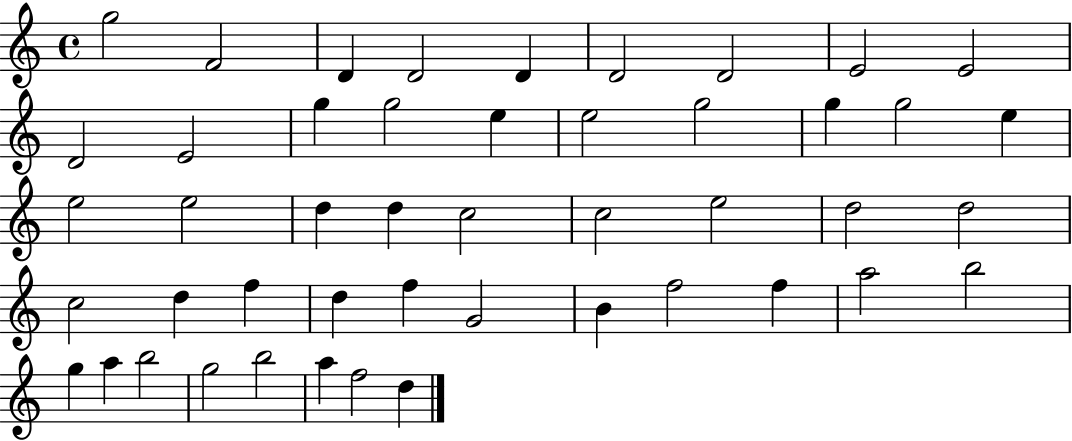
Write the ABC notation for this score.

X:1
T:
M:C
L:1/8
K:C
g4 F4 | D2 D4 D2 | D4 D4 | E4 E4 |
D4 E4 | g2 g4 e2 | e4 g4 | g2 g4 e2 |
e4 e4 | d2 d2 c4 | c4 e4 | d4 d4 |
c4 d2 f2 | d2 f2 G4 | B2 f4 f2 | a4 b4 |
g2 a2 b4 | g4 b4 | a2 f4 d2 |]